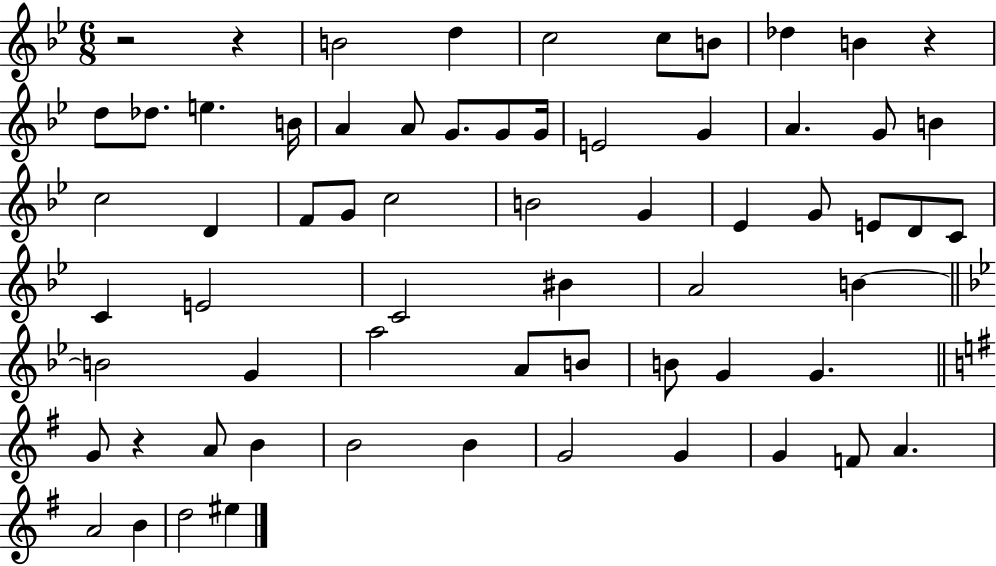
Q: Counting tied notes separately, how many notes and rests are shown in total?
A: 65